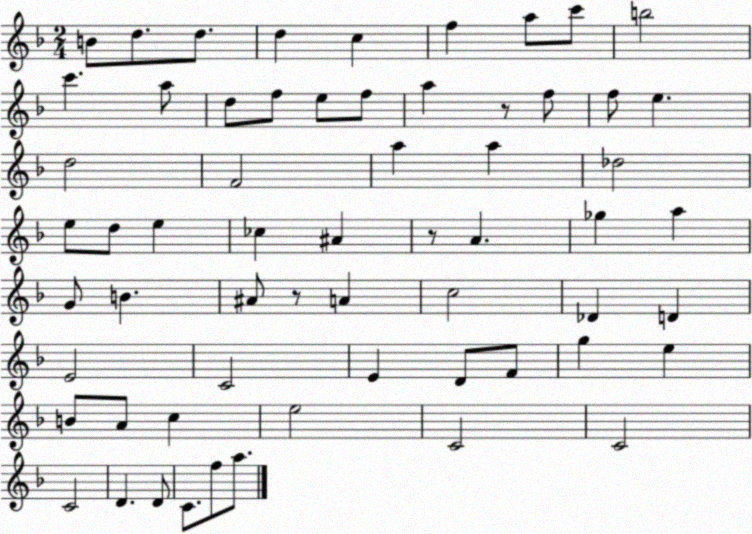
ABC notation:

X:1
T:
M:2/4
L:1/8
K:F
=B d3/2 d3/2 | d2 c2 | f2 a c' | =b4 |
c'3 a | d f e f | a2 z f | f e3 |
d4 | F4 | a2 a2 | _d4 |
e d e2 | _c2 ^A2 | z A3 | _g2 a2 |
G =B3 | ^A z =A2 | c4 | _D2 =D2 |
E4 | C4 | E2 D F | g2 e2 |
=B A c2 | e4 | C4 | C4 |
C4 | D3 D | C3/2 f a3/2 |]